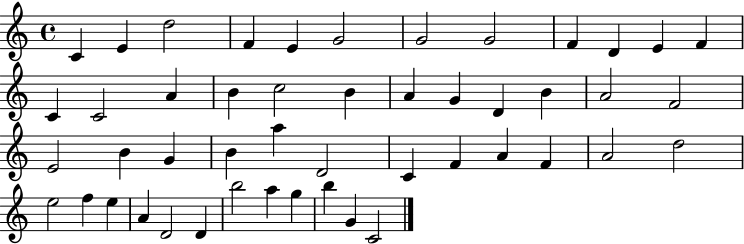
X:1
T:
M:C
L:1/8
K:C
C2 E2 d4 | F2 E2 G4 | G4 G4 | F2 D2 E2 F2 |
C2 C4 A2 | B2 c4 B2 | A2 G2 D2 B2 | A4 F4 |
E4 B2 G2 | B2 a2 D4 | C2 F2 A2 F2 | A4 d4 |
e4 f2 e2 | A2 D4 D2 | b4 a2 g2 | b2 G2 C4 |]